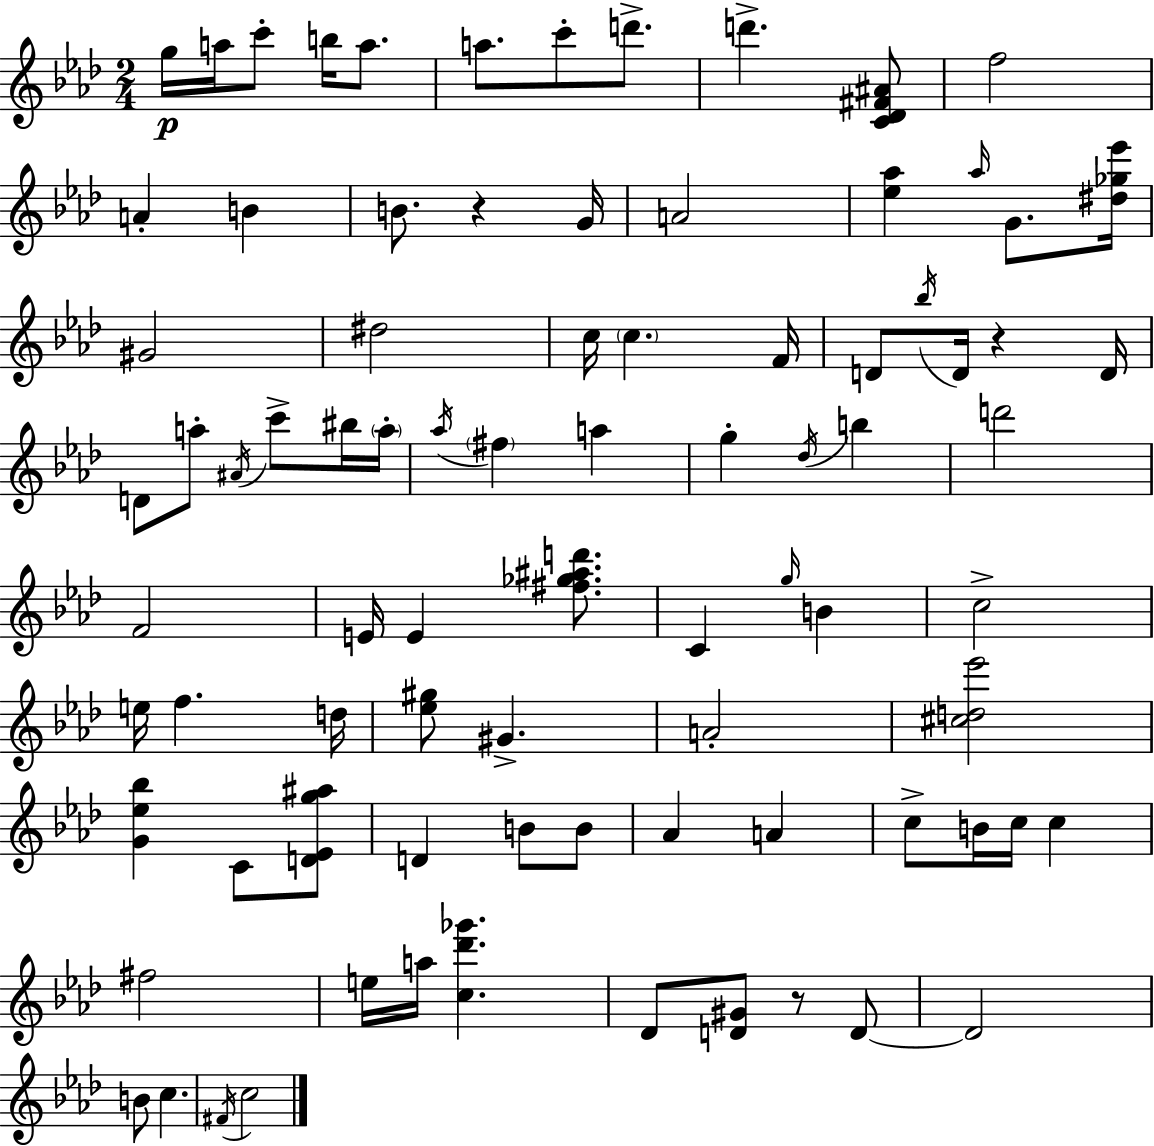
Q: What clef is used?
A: treble